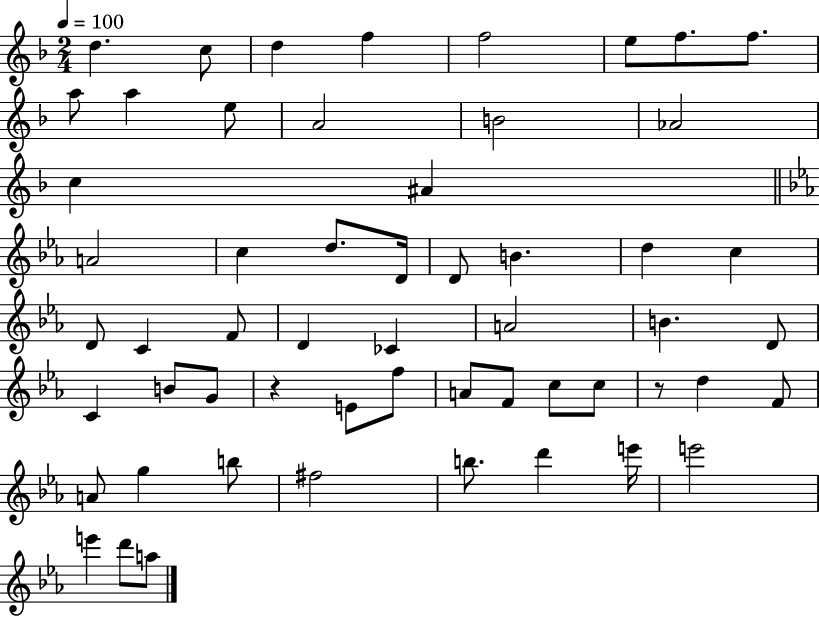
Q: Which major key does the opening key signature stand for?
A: F major